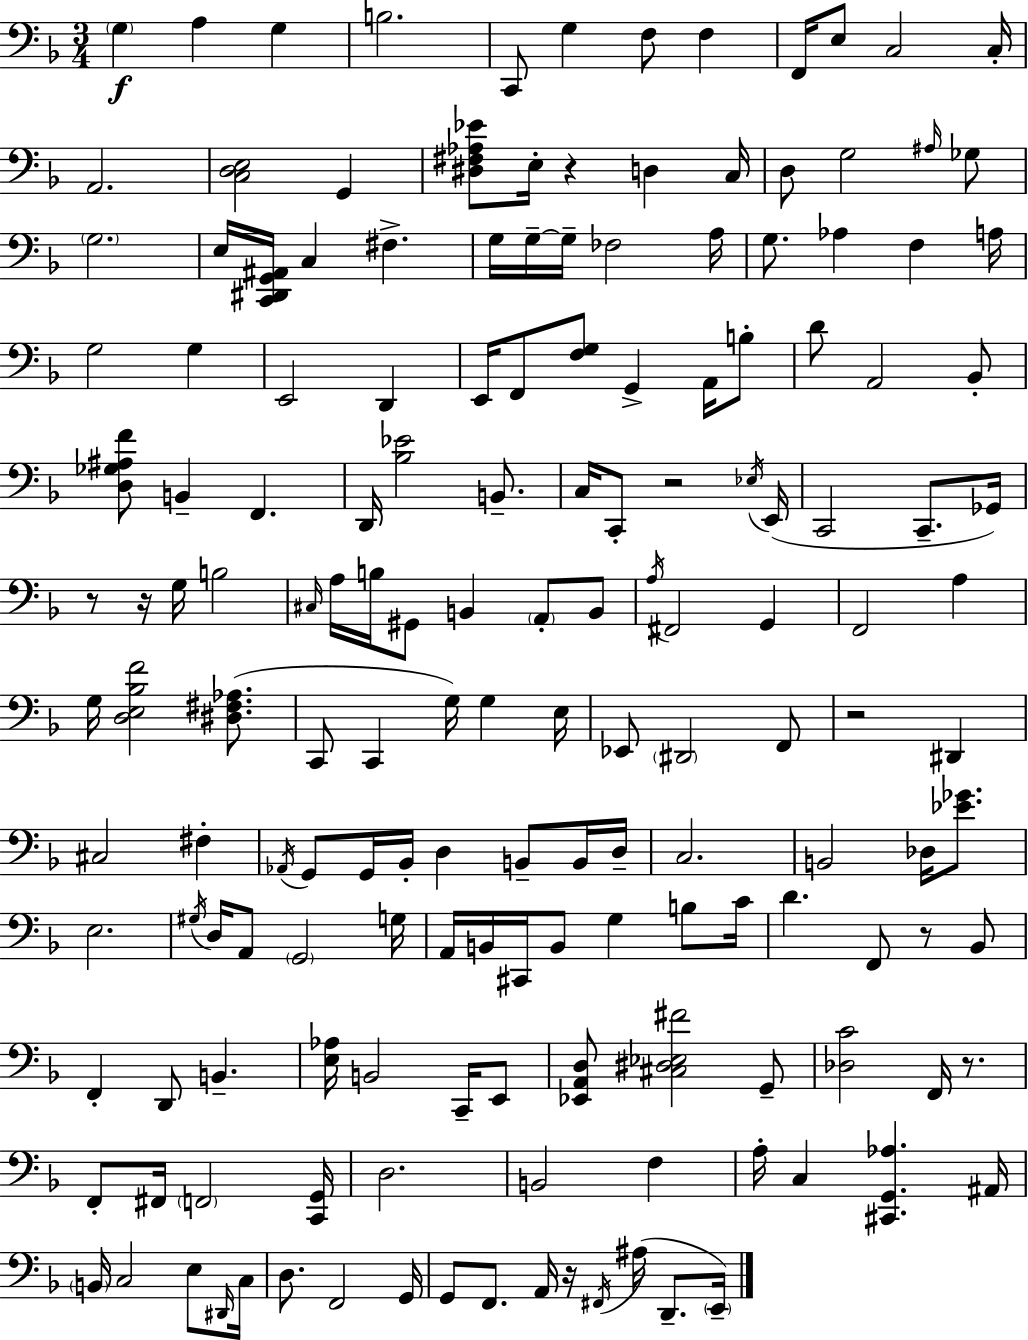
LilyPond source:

{
  \clef bass
  \numericTimeSignature
  \time 3/4
  \key d \minor
  \parenthesize g4\f a4 g4 | b2. | c,8 g4 f8 f4 | f,16 e8 c2 c16-. | \break a,2. | <c d e>2 g,4 | <dis fis aes ees'>8 e16-. r4 d4 c16 | d8 g2 \grace { ais16 } ges8 | \break \parenthesize g2. | e16 <c, dis, g, ais,>16 c4 fis4.-> | g16 g16--~ g16-- fes2 a16 | g8. aes4 f4 a16 | \break g2 g4 | e,2 d,4 | e,16 f,8 <f g>8 g,4-> a,16 b8-. | d'8 a,2 bes,8-. | \break <d ges ais f'>8 b,4-- f,4. | d,16 <bes ees'>2 b,8.-- | c16 c,8-. r2 \acciaccatura { ees16 }( e,16 | c,2 c,8.-- ges,16) | \break r8 r16 g16 b2 | \grace { cis16 } a16 b16 gis,8 b,4 \parenthesize a,8-. b,8 | \acciaccatura { a16 } fis,2 g,4 | f,2 a4 | \break g16 <d e bes f'>2 <dis fis aes>8.( | c,8 c,4 g16) g4 e16 | ees,8 \parenthesize dis,2 f,8 | r2 dis,4 | \break cis2 fis4-. | \acciaccatura { aes,16 } g,8 g,16 bes,16-. d4 b,8-- b,16 d16-- | c2. | b,2 des16 <ees' ges'>8. | \break e2. | \acciaccatura { gis16 } d16 a,8 \parenthesize g,2 g16 | a,16 b,16 cis,16 b,8 g4 b8 c'16 | d'4. f,8 r8 bes,8 | \break f,4-. d,8 b,4.-- | <e aes>16 b,2 c,16-- e,8 | <ees, a, d>8 <cis dis ees fis'>2 g,8-- | <des c'>2 f,16 r8. | \break f,8-. fis,16 \parenthesize f,2 <c, g,>16 | d2. | b,2 f4 | a16-. c4 <cis, g, aes>4. ais,16 | \break \parenthesize b,16 c2 e8 \grace { dis,16 } c16 | d8. f,2 g,16 | g,8 f,8. a,16 r16 \acciaccatura { fis,16 }( ais16 d,8.-- \parenthesize e,16--) | \bar "|."
}